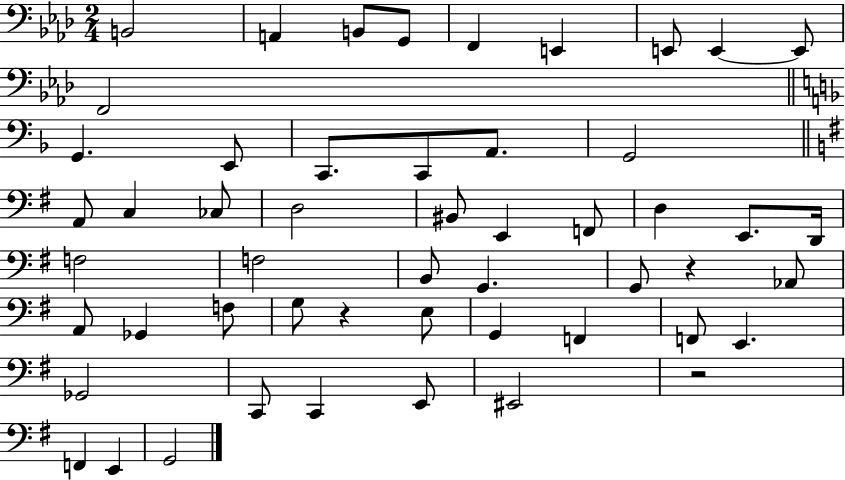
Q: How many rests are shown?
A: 3